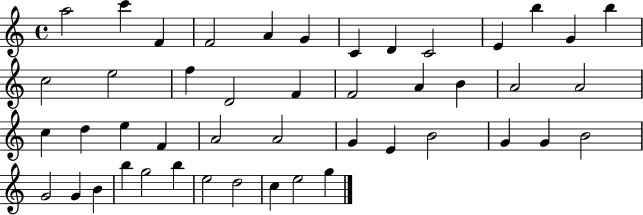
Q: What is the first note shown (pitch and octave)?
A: A5